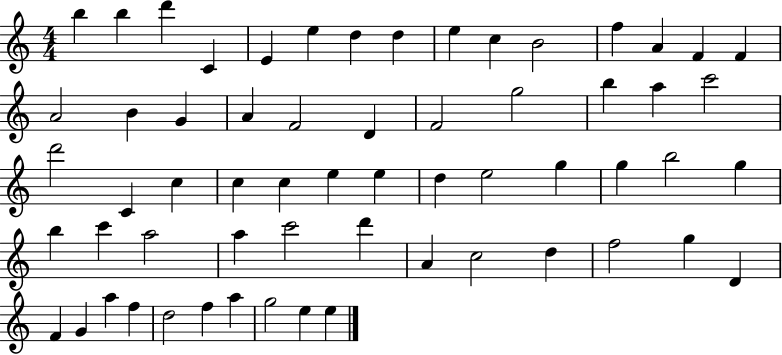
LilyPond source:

{
  \clef treble
  \numericTimeSignature
  \time 4/4
  \key c \major
  b''4 b''4 d'''4 c'4 | e'4 e''4 d''4 d''4 | e''4 c''4 b'2 | f''4 a'4 f'4 f'4 | \break a'2 b'4 g'4 | a'4 f'2 d'4 | f'2 g''2 | b''4 a''4 c'''2 | \break d'''2 c'4 c''4 | c''4 c''4 e''4 e''4 | d''4 e''2 g''4 | g''4 b''2 g''4 | \break b''4 c'''4 a''2 | a''4 c'''2 d'''4 | a'4 c''2 d''4 | f''2 g''4 d'4 | \break f'4 g'4 a''4 f''4 | d''2 f''4 a''4 | g''2 e''4 e''4 | \bar "|."
}